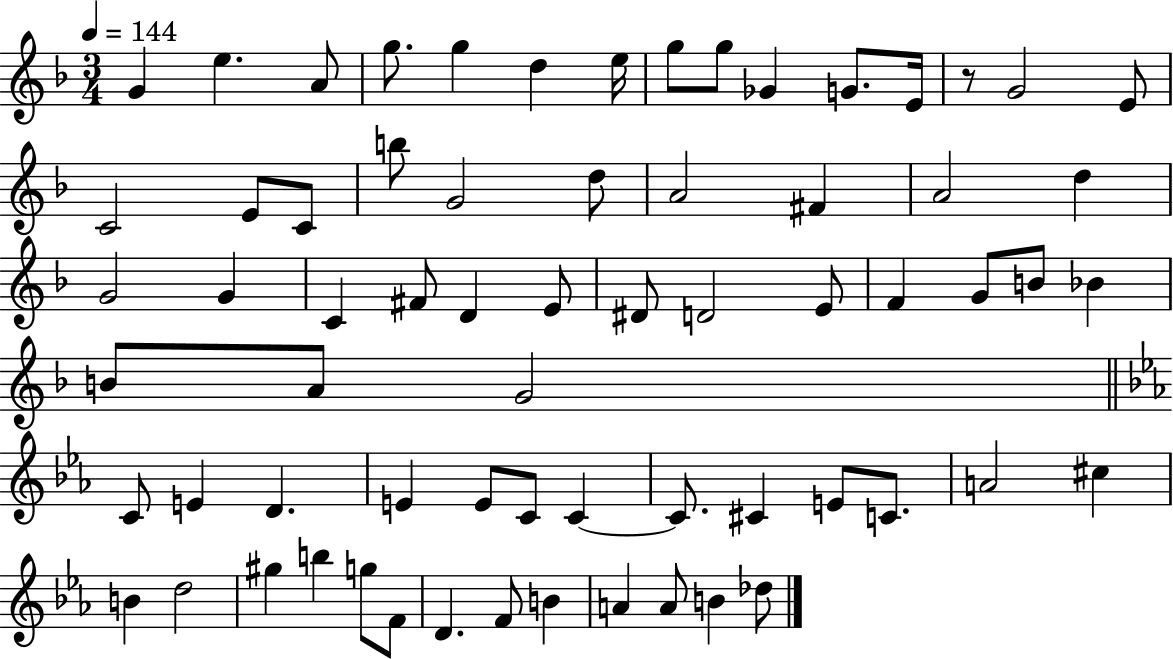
{
  \clef treble
  \numericTimeSignature
  \time 3/4
  \key f \major
  \tempo 4 = 144
  g'4 e''4. a'8 | g''8. g''4 d''4 e''16 | g''8 g''8 ges'4 g'8. e'16 | r8 g'2 e'8 | \break c'2 e'8 c'8 | b''8 g'2 d''8 | a'2 fis'4 | a'2 d''4 | \break g'2 g'4 | c'4 fis'8 d'4 e'8 | dis'8 d'2 e'8 | f'4 g'8 b'8 bes'4 | \break b'8 a'8 g'2 | \bar "||" \break \key ees \major c'8 e'4 d'4. | e'4 e'8 c'8 c'4~ | c'8. cis'4 e'8 c'8. | a'2 cis''4 | \break b'4 d''2 | gis''4 b''4 g''8 f'8 | d'4. f'8 b'4 | a'4 a'8 b'4 des''8 | \break \bar "|."
}